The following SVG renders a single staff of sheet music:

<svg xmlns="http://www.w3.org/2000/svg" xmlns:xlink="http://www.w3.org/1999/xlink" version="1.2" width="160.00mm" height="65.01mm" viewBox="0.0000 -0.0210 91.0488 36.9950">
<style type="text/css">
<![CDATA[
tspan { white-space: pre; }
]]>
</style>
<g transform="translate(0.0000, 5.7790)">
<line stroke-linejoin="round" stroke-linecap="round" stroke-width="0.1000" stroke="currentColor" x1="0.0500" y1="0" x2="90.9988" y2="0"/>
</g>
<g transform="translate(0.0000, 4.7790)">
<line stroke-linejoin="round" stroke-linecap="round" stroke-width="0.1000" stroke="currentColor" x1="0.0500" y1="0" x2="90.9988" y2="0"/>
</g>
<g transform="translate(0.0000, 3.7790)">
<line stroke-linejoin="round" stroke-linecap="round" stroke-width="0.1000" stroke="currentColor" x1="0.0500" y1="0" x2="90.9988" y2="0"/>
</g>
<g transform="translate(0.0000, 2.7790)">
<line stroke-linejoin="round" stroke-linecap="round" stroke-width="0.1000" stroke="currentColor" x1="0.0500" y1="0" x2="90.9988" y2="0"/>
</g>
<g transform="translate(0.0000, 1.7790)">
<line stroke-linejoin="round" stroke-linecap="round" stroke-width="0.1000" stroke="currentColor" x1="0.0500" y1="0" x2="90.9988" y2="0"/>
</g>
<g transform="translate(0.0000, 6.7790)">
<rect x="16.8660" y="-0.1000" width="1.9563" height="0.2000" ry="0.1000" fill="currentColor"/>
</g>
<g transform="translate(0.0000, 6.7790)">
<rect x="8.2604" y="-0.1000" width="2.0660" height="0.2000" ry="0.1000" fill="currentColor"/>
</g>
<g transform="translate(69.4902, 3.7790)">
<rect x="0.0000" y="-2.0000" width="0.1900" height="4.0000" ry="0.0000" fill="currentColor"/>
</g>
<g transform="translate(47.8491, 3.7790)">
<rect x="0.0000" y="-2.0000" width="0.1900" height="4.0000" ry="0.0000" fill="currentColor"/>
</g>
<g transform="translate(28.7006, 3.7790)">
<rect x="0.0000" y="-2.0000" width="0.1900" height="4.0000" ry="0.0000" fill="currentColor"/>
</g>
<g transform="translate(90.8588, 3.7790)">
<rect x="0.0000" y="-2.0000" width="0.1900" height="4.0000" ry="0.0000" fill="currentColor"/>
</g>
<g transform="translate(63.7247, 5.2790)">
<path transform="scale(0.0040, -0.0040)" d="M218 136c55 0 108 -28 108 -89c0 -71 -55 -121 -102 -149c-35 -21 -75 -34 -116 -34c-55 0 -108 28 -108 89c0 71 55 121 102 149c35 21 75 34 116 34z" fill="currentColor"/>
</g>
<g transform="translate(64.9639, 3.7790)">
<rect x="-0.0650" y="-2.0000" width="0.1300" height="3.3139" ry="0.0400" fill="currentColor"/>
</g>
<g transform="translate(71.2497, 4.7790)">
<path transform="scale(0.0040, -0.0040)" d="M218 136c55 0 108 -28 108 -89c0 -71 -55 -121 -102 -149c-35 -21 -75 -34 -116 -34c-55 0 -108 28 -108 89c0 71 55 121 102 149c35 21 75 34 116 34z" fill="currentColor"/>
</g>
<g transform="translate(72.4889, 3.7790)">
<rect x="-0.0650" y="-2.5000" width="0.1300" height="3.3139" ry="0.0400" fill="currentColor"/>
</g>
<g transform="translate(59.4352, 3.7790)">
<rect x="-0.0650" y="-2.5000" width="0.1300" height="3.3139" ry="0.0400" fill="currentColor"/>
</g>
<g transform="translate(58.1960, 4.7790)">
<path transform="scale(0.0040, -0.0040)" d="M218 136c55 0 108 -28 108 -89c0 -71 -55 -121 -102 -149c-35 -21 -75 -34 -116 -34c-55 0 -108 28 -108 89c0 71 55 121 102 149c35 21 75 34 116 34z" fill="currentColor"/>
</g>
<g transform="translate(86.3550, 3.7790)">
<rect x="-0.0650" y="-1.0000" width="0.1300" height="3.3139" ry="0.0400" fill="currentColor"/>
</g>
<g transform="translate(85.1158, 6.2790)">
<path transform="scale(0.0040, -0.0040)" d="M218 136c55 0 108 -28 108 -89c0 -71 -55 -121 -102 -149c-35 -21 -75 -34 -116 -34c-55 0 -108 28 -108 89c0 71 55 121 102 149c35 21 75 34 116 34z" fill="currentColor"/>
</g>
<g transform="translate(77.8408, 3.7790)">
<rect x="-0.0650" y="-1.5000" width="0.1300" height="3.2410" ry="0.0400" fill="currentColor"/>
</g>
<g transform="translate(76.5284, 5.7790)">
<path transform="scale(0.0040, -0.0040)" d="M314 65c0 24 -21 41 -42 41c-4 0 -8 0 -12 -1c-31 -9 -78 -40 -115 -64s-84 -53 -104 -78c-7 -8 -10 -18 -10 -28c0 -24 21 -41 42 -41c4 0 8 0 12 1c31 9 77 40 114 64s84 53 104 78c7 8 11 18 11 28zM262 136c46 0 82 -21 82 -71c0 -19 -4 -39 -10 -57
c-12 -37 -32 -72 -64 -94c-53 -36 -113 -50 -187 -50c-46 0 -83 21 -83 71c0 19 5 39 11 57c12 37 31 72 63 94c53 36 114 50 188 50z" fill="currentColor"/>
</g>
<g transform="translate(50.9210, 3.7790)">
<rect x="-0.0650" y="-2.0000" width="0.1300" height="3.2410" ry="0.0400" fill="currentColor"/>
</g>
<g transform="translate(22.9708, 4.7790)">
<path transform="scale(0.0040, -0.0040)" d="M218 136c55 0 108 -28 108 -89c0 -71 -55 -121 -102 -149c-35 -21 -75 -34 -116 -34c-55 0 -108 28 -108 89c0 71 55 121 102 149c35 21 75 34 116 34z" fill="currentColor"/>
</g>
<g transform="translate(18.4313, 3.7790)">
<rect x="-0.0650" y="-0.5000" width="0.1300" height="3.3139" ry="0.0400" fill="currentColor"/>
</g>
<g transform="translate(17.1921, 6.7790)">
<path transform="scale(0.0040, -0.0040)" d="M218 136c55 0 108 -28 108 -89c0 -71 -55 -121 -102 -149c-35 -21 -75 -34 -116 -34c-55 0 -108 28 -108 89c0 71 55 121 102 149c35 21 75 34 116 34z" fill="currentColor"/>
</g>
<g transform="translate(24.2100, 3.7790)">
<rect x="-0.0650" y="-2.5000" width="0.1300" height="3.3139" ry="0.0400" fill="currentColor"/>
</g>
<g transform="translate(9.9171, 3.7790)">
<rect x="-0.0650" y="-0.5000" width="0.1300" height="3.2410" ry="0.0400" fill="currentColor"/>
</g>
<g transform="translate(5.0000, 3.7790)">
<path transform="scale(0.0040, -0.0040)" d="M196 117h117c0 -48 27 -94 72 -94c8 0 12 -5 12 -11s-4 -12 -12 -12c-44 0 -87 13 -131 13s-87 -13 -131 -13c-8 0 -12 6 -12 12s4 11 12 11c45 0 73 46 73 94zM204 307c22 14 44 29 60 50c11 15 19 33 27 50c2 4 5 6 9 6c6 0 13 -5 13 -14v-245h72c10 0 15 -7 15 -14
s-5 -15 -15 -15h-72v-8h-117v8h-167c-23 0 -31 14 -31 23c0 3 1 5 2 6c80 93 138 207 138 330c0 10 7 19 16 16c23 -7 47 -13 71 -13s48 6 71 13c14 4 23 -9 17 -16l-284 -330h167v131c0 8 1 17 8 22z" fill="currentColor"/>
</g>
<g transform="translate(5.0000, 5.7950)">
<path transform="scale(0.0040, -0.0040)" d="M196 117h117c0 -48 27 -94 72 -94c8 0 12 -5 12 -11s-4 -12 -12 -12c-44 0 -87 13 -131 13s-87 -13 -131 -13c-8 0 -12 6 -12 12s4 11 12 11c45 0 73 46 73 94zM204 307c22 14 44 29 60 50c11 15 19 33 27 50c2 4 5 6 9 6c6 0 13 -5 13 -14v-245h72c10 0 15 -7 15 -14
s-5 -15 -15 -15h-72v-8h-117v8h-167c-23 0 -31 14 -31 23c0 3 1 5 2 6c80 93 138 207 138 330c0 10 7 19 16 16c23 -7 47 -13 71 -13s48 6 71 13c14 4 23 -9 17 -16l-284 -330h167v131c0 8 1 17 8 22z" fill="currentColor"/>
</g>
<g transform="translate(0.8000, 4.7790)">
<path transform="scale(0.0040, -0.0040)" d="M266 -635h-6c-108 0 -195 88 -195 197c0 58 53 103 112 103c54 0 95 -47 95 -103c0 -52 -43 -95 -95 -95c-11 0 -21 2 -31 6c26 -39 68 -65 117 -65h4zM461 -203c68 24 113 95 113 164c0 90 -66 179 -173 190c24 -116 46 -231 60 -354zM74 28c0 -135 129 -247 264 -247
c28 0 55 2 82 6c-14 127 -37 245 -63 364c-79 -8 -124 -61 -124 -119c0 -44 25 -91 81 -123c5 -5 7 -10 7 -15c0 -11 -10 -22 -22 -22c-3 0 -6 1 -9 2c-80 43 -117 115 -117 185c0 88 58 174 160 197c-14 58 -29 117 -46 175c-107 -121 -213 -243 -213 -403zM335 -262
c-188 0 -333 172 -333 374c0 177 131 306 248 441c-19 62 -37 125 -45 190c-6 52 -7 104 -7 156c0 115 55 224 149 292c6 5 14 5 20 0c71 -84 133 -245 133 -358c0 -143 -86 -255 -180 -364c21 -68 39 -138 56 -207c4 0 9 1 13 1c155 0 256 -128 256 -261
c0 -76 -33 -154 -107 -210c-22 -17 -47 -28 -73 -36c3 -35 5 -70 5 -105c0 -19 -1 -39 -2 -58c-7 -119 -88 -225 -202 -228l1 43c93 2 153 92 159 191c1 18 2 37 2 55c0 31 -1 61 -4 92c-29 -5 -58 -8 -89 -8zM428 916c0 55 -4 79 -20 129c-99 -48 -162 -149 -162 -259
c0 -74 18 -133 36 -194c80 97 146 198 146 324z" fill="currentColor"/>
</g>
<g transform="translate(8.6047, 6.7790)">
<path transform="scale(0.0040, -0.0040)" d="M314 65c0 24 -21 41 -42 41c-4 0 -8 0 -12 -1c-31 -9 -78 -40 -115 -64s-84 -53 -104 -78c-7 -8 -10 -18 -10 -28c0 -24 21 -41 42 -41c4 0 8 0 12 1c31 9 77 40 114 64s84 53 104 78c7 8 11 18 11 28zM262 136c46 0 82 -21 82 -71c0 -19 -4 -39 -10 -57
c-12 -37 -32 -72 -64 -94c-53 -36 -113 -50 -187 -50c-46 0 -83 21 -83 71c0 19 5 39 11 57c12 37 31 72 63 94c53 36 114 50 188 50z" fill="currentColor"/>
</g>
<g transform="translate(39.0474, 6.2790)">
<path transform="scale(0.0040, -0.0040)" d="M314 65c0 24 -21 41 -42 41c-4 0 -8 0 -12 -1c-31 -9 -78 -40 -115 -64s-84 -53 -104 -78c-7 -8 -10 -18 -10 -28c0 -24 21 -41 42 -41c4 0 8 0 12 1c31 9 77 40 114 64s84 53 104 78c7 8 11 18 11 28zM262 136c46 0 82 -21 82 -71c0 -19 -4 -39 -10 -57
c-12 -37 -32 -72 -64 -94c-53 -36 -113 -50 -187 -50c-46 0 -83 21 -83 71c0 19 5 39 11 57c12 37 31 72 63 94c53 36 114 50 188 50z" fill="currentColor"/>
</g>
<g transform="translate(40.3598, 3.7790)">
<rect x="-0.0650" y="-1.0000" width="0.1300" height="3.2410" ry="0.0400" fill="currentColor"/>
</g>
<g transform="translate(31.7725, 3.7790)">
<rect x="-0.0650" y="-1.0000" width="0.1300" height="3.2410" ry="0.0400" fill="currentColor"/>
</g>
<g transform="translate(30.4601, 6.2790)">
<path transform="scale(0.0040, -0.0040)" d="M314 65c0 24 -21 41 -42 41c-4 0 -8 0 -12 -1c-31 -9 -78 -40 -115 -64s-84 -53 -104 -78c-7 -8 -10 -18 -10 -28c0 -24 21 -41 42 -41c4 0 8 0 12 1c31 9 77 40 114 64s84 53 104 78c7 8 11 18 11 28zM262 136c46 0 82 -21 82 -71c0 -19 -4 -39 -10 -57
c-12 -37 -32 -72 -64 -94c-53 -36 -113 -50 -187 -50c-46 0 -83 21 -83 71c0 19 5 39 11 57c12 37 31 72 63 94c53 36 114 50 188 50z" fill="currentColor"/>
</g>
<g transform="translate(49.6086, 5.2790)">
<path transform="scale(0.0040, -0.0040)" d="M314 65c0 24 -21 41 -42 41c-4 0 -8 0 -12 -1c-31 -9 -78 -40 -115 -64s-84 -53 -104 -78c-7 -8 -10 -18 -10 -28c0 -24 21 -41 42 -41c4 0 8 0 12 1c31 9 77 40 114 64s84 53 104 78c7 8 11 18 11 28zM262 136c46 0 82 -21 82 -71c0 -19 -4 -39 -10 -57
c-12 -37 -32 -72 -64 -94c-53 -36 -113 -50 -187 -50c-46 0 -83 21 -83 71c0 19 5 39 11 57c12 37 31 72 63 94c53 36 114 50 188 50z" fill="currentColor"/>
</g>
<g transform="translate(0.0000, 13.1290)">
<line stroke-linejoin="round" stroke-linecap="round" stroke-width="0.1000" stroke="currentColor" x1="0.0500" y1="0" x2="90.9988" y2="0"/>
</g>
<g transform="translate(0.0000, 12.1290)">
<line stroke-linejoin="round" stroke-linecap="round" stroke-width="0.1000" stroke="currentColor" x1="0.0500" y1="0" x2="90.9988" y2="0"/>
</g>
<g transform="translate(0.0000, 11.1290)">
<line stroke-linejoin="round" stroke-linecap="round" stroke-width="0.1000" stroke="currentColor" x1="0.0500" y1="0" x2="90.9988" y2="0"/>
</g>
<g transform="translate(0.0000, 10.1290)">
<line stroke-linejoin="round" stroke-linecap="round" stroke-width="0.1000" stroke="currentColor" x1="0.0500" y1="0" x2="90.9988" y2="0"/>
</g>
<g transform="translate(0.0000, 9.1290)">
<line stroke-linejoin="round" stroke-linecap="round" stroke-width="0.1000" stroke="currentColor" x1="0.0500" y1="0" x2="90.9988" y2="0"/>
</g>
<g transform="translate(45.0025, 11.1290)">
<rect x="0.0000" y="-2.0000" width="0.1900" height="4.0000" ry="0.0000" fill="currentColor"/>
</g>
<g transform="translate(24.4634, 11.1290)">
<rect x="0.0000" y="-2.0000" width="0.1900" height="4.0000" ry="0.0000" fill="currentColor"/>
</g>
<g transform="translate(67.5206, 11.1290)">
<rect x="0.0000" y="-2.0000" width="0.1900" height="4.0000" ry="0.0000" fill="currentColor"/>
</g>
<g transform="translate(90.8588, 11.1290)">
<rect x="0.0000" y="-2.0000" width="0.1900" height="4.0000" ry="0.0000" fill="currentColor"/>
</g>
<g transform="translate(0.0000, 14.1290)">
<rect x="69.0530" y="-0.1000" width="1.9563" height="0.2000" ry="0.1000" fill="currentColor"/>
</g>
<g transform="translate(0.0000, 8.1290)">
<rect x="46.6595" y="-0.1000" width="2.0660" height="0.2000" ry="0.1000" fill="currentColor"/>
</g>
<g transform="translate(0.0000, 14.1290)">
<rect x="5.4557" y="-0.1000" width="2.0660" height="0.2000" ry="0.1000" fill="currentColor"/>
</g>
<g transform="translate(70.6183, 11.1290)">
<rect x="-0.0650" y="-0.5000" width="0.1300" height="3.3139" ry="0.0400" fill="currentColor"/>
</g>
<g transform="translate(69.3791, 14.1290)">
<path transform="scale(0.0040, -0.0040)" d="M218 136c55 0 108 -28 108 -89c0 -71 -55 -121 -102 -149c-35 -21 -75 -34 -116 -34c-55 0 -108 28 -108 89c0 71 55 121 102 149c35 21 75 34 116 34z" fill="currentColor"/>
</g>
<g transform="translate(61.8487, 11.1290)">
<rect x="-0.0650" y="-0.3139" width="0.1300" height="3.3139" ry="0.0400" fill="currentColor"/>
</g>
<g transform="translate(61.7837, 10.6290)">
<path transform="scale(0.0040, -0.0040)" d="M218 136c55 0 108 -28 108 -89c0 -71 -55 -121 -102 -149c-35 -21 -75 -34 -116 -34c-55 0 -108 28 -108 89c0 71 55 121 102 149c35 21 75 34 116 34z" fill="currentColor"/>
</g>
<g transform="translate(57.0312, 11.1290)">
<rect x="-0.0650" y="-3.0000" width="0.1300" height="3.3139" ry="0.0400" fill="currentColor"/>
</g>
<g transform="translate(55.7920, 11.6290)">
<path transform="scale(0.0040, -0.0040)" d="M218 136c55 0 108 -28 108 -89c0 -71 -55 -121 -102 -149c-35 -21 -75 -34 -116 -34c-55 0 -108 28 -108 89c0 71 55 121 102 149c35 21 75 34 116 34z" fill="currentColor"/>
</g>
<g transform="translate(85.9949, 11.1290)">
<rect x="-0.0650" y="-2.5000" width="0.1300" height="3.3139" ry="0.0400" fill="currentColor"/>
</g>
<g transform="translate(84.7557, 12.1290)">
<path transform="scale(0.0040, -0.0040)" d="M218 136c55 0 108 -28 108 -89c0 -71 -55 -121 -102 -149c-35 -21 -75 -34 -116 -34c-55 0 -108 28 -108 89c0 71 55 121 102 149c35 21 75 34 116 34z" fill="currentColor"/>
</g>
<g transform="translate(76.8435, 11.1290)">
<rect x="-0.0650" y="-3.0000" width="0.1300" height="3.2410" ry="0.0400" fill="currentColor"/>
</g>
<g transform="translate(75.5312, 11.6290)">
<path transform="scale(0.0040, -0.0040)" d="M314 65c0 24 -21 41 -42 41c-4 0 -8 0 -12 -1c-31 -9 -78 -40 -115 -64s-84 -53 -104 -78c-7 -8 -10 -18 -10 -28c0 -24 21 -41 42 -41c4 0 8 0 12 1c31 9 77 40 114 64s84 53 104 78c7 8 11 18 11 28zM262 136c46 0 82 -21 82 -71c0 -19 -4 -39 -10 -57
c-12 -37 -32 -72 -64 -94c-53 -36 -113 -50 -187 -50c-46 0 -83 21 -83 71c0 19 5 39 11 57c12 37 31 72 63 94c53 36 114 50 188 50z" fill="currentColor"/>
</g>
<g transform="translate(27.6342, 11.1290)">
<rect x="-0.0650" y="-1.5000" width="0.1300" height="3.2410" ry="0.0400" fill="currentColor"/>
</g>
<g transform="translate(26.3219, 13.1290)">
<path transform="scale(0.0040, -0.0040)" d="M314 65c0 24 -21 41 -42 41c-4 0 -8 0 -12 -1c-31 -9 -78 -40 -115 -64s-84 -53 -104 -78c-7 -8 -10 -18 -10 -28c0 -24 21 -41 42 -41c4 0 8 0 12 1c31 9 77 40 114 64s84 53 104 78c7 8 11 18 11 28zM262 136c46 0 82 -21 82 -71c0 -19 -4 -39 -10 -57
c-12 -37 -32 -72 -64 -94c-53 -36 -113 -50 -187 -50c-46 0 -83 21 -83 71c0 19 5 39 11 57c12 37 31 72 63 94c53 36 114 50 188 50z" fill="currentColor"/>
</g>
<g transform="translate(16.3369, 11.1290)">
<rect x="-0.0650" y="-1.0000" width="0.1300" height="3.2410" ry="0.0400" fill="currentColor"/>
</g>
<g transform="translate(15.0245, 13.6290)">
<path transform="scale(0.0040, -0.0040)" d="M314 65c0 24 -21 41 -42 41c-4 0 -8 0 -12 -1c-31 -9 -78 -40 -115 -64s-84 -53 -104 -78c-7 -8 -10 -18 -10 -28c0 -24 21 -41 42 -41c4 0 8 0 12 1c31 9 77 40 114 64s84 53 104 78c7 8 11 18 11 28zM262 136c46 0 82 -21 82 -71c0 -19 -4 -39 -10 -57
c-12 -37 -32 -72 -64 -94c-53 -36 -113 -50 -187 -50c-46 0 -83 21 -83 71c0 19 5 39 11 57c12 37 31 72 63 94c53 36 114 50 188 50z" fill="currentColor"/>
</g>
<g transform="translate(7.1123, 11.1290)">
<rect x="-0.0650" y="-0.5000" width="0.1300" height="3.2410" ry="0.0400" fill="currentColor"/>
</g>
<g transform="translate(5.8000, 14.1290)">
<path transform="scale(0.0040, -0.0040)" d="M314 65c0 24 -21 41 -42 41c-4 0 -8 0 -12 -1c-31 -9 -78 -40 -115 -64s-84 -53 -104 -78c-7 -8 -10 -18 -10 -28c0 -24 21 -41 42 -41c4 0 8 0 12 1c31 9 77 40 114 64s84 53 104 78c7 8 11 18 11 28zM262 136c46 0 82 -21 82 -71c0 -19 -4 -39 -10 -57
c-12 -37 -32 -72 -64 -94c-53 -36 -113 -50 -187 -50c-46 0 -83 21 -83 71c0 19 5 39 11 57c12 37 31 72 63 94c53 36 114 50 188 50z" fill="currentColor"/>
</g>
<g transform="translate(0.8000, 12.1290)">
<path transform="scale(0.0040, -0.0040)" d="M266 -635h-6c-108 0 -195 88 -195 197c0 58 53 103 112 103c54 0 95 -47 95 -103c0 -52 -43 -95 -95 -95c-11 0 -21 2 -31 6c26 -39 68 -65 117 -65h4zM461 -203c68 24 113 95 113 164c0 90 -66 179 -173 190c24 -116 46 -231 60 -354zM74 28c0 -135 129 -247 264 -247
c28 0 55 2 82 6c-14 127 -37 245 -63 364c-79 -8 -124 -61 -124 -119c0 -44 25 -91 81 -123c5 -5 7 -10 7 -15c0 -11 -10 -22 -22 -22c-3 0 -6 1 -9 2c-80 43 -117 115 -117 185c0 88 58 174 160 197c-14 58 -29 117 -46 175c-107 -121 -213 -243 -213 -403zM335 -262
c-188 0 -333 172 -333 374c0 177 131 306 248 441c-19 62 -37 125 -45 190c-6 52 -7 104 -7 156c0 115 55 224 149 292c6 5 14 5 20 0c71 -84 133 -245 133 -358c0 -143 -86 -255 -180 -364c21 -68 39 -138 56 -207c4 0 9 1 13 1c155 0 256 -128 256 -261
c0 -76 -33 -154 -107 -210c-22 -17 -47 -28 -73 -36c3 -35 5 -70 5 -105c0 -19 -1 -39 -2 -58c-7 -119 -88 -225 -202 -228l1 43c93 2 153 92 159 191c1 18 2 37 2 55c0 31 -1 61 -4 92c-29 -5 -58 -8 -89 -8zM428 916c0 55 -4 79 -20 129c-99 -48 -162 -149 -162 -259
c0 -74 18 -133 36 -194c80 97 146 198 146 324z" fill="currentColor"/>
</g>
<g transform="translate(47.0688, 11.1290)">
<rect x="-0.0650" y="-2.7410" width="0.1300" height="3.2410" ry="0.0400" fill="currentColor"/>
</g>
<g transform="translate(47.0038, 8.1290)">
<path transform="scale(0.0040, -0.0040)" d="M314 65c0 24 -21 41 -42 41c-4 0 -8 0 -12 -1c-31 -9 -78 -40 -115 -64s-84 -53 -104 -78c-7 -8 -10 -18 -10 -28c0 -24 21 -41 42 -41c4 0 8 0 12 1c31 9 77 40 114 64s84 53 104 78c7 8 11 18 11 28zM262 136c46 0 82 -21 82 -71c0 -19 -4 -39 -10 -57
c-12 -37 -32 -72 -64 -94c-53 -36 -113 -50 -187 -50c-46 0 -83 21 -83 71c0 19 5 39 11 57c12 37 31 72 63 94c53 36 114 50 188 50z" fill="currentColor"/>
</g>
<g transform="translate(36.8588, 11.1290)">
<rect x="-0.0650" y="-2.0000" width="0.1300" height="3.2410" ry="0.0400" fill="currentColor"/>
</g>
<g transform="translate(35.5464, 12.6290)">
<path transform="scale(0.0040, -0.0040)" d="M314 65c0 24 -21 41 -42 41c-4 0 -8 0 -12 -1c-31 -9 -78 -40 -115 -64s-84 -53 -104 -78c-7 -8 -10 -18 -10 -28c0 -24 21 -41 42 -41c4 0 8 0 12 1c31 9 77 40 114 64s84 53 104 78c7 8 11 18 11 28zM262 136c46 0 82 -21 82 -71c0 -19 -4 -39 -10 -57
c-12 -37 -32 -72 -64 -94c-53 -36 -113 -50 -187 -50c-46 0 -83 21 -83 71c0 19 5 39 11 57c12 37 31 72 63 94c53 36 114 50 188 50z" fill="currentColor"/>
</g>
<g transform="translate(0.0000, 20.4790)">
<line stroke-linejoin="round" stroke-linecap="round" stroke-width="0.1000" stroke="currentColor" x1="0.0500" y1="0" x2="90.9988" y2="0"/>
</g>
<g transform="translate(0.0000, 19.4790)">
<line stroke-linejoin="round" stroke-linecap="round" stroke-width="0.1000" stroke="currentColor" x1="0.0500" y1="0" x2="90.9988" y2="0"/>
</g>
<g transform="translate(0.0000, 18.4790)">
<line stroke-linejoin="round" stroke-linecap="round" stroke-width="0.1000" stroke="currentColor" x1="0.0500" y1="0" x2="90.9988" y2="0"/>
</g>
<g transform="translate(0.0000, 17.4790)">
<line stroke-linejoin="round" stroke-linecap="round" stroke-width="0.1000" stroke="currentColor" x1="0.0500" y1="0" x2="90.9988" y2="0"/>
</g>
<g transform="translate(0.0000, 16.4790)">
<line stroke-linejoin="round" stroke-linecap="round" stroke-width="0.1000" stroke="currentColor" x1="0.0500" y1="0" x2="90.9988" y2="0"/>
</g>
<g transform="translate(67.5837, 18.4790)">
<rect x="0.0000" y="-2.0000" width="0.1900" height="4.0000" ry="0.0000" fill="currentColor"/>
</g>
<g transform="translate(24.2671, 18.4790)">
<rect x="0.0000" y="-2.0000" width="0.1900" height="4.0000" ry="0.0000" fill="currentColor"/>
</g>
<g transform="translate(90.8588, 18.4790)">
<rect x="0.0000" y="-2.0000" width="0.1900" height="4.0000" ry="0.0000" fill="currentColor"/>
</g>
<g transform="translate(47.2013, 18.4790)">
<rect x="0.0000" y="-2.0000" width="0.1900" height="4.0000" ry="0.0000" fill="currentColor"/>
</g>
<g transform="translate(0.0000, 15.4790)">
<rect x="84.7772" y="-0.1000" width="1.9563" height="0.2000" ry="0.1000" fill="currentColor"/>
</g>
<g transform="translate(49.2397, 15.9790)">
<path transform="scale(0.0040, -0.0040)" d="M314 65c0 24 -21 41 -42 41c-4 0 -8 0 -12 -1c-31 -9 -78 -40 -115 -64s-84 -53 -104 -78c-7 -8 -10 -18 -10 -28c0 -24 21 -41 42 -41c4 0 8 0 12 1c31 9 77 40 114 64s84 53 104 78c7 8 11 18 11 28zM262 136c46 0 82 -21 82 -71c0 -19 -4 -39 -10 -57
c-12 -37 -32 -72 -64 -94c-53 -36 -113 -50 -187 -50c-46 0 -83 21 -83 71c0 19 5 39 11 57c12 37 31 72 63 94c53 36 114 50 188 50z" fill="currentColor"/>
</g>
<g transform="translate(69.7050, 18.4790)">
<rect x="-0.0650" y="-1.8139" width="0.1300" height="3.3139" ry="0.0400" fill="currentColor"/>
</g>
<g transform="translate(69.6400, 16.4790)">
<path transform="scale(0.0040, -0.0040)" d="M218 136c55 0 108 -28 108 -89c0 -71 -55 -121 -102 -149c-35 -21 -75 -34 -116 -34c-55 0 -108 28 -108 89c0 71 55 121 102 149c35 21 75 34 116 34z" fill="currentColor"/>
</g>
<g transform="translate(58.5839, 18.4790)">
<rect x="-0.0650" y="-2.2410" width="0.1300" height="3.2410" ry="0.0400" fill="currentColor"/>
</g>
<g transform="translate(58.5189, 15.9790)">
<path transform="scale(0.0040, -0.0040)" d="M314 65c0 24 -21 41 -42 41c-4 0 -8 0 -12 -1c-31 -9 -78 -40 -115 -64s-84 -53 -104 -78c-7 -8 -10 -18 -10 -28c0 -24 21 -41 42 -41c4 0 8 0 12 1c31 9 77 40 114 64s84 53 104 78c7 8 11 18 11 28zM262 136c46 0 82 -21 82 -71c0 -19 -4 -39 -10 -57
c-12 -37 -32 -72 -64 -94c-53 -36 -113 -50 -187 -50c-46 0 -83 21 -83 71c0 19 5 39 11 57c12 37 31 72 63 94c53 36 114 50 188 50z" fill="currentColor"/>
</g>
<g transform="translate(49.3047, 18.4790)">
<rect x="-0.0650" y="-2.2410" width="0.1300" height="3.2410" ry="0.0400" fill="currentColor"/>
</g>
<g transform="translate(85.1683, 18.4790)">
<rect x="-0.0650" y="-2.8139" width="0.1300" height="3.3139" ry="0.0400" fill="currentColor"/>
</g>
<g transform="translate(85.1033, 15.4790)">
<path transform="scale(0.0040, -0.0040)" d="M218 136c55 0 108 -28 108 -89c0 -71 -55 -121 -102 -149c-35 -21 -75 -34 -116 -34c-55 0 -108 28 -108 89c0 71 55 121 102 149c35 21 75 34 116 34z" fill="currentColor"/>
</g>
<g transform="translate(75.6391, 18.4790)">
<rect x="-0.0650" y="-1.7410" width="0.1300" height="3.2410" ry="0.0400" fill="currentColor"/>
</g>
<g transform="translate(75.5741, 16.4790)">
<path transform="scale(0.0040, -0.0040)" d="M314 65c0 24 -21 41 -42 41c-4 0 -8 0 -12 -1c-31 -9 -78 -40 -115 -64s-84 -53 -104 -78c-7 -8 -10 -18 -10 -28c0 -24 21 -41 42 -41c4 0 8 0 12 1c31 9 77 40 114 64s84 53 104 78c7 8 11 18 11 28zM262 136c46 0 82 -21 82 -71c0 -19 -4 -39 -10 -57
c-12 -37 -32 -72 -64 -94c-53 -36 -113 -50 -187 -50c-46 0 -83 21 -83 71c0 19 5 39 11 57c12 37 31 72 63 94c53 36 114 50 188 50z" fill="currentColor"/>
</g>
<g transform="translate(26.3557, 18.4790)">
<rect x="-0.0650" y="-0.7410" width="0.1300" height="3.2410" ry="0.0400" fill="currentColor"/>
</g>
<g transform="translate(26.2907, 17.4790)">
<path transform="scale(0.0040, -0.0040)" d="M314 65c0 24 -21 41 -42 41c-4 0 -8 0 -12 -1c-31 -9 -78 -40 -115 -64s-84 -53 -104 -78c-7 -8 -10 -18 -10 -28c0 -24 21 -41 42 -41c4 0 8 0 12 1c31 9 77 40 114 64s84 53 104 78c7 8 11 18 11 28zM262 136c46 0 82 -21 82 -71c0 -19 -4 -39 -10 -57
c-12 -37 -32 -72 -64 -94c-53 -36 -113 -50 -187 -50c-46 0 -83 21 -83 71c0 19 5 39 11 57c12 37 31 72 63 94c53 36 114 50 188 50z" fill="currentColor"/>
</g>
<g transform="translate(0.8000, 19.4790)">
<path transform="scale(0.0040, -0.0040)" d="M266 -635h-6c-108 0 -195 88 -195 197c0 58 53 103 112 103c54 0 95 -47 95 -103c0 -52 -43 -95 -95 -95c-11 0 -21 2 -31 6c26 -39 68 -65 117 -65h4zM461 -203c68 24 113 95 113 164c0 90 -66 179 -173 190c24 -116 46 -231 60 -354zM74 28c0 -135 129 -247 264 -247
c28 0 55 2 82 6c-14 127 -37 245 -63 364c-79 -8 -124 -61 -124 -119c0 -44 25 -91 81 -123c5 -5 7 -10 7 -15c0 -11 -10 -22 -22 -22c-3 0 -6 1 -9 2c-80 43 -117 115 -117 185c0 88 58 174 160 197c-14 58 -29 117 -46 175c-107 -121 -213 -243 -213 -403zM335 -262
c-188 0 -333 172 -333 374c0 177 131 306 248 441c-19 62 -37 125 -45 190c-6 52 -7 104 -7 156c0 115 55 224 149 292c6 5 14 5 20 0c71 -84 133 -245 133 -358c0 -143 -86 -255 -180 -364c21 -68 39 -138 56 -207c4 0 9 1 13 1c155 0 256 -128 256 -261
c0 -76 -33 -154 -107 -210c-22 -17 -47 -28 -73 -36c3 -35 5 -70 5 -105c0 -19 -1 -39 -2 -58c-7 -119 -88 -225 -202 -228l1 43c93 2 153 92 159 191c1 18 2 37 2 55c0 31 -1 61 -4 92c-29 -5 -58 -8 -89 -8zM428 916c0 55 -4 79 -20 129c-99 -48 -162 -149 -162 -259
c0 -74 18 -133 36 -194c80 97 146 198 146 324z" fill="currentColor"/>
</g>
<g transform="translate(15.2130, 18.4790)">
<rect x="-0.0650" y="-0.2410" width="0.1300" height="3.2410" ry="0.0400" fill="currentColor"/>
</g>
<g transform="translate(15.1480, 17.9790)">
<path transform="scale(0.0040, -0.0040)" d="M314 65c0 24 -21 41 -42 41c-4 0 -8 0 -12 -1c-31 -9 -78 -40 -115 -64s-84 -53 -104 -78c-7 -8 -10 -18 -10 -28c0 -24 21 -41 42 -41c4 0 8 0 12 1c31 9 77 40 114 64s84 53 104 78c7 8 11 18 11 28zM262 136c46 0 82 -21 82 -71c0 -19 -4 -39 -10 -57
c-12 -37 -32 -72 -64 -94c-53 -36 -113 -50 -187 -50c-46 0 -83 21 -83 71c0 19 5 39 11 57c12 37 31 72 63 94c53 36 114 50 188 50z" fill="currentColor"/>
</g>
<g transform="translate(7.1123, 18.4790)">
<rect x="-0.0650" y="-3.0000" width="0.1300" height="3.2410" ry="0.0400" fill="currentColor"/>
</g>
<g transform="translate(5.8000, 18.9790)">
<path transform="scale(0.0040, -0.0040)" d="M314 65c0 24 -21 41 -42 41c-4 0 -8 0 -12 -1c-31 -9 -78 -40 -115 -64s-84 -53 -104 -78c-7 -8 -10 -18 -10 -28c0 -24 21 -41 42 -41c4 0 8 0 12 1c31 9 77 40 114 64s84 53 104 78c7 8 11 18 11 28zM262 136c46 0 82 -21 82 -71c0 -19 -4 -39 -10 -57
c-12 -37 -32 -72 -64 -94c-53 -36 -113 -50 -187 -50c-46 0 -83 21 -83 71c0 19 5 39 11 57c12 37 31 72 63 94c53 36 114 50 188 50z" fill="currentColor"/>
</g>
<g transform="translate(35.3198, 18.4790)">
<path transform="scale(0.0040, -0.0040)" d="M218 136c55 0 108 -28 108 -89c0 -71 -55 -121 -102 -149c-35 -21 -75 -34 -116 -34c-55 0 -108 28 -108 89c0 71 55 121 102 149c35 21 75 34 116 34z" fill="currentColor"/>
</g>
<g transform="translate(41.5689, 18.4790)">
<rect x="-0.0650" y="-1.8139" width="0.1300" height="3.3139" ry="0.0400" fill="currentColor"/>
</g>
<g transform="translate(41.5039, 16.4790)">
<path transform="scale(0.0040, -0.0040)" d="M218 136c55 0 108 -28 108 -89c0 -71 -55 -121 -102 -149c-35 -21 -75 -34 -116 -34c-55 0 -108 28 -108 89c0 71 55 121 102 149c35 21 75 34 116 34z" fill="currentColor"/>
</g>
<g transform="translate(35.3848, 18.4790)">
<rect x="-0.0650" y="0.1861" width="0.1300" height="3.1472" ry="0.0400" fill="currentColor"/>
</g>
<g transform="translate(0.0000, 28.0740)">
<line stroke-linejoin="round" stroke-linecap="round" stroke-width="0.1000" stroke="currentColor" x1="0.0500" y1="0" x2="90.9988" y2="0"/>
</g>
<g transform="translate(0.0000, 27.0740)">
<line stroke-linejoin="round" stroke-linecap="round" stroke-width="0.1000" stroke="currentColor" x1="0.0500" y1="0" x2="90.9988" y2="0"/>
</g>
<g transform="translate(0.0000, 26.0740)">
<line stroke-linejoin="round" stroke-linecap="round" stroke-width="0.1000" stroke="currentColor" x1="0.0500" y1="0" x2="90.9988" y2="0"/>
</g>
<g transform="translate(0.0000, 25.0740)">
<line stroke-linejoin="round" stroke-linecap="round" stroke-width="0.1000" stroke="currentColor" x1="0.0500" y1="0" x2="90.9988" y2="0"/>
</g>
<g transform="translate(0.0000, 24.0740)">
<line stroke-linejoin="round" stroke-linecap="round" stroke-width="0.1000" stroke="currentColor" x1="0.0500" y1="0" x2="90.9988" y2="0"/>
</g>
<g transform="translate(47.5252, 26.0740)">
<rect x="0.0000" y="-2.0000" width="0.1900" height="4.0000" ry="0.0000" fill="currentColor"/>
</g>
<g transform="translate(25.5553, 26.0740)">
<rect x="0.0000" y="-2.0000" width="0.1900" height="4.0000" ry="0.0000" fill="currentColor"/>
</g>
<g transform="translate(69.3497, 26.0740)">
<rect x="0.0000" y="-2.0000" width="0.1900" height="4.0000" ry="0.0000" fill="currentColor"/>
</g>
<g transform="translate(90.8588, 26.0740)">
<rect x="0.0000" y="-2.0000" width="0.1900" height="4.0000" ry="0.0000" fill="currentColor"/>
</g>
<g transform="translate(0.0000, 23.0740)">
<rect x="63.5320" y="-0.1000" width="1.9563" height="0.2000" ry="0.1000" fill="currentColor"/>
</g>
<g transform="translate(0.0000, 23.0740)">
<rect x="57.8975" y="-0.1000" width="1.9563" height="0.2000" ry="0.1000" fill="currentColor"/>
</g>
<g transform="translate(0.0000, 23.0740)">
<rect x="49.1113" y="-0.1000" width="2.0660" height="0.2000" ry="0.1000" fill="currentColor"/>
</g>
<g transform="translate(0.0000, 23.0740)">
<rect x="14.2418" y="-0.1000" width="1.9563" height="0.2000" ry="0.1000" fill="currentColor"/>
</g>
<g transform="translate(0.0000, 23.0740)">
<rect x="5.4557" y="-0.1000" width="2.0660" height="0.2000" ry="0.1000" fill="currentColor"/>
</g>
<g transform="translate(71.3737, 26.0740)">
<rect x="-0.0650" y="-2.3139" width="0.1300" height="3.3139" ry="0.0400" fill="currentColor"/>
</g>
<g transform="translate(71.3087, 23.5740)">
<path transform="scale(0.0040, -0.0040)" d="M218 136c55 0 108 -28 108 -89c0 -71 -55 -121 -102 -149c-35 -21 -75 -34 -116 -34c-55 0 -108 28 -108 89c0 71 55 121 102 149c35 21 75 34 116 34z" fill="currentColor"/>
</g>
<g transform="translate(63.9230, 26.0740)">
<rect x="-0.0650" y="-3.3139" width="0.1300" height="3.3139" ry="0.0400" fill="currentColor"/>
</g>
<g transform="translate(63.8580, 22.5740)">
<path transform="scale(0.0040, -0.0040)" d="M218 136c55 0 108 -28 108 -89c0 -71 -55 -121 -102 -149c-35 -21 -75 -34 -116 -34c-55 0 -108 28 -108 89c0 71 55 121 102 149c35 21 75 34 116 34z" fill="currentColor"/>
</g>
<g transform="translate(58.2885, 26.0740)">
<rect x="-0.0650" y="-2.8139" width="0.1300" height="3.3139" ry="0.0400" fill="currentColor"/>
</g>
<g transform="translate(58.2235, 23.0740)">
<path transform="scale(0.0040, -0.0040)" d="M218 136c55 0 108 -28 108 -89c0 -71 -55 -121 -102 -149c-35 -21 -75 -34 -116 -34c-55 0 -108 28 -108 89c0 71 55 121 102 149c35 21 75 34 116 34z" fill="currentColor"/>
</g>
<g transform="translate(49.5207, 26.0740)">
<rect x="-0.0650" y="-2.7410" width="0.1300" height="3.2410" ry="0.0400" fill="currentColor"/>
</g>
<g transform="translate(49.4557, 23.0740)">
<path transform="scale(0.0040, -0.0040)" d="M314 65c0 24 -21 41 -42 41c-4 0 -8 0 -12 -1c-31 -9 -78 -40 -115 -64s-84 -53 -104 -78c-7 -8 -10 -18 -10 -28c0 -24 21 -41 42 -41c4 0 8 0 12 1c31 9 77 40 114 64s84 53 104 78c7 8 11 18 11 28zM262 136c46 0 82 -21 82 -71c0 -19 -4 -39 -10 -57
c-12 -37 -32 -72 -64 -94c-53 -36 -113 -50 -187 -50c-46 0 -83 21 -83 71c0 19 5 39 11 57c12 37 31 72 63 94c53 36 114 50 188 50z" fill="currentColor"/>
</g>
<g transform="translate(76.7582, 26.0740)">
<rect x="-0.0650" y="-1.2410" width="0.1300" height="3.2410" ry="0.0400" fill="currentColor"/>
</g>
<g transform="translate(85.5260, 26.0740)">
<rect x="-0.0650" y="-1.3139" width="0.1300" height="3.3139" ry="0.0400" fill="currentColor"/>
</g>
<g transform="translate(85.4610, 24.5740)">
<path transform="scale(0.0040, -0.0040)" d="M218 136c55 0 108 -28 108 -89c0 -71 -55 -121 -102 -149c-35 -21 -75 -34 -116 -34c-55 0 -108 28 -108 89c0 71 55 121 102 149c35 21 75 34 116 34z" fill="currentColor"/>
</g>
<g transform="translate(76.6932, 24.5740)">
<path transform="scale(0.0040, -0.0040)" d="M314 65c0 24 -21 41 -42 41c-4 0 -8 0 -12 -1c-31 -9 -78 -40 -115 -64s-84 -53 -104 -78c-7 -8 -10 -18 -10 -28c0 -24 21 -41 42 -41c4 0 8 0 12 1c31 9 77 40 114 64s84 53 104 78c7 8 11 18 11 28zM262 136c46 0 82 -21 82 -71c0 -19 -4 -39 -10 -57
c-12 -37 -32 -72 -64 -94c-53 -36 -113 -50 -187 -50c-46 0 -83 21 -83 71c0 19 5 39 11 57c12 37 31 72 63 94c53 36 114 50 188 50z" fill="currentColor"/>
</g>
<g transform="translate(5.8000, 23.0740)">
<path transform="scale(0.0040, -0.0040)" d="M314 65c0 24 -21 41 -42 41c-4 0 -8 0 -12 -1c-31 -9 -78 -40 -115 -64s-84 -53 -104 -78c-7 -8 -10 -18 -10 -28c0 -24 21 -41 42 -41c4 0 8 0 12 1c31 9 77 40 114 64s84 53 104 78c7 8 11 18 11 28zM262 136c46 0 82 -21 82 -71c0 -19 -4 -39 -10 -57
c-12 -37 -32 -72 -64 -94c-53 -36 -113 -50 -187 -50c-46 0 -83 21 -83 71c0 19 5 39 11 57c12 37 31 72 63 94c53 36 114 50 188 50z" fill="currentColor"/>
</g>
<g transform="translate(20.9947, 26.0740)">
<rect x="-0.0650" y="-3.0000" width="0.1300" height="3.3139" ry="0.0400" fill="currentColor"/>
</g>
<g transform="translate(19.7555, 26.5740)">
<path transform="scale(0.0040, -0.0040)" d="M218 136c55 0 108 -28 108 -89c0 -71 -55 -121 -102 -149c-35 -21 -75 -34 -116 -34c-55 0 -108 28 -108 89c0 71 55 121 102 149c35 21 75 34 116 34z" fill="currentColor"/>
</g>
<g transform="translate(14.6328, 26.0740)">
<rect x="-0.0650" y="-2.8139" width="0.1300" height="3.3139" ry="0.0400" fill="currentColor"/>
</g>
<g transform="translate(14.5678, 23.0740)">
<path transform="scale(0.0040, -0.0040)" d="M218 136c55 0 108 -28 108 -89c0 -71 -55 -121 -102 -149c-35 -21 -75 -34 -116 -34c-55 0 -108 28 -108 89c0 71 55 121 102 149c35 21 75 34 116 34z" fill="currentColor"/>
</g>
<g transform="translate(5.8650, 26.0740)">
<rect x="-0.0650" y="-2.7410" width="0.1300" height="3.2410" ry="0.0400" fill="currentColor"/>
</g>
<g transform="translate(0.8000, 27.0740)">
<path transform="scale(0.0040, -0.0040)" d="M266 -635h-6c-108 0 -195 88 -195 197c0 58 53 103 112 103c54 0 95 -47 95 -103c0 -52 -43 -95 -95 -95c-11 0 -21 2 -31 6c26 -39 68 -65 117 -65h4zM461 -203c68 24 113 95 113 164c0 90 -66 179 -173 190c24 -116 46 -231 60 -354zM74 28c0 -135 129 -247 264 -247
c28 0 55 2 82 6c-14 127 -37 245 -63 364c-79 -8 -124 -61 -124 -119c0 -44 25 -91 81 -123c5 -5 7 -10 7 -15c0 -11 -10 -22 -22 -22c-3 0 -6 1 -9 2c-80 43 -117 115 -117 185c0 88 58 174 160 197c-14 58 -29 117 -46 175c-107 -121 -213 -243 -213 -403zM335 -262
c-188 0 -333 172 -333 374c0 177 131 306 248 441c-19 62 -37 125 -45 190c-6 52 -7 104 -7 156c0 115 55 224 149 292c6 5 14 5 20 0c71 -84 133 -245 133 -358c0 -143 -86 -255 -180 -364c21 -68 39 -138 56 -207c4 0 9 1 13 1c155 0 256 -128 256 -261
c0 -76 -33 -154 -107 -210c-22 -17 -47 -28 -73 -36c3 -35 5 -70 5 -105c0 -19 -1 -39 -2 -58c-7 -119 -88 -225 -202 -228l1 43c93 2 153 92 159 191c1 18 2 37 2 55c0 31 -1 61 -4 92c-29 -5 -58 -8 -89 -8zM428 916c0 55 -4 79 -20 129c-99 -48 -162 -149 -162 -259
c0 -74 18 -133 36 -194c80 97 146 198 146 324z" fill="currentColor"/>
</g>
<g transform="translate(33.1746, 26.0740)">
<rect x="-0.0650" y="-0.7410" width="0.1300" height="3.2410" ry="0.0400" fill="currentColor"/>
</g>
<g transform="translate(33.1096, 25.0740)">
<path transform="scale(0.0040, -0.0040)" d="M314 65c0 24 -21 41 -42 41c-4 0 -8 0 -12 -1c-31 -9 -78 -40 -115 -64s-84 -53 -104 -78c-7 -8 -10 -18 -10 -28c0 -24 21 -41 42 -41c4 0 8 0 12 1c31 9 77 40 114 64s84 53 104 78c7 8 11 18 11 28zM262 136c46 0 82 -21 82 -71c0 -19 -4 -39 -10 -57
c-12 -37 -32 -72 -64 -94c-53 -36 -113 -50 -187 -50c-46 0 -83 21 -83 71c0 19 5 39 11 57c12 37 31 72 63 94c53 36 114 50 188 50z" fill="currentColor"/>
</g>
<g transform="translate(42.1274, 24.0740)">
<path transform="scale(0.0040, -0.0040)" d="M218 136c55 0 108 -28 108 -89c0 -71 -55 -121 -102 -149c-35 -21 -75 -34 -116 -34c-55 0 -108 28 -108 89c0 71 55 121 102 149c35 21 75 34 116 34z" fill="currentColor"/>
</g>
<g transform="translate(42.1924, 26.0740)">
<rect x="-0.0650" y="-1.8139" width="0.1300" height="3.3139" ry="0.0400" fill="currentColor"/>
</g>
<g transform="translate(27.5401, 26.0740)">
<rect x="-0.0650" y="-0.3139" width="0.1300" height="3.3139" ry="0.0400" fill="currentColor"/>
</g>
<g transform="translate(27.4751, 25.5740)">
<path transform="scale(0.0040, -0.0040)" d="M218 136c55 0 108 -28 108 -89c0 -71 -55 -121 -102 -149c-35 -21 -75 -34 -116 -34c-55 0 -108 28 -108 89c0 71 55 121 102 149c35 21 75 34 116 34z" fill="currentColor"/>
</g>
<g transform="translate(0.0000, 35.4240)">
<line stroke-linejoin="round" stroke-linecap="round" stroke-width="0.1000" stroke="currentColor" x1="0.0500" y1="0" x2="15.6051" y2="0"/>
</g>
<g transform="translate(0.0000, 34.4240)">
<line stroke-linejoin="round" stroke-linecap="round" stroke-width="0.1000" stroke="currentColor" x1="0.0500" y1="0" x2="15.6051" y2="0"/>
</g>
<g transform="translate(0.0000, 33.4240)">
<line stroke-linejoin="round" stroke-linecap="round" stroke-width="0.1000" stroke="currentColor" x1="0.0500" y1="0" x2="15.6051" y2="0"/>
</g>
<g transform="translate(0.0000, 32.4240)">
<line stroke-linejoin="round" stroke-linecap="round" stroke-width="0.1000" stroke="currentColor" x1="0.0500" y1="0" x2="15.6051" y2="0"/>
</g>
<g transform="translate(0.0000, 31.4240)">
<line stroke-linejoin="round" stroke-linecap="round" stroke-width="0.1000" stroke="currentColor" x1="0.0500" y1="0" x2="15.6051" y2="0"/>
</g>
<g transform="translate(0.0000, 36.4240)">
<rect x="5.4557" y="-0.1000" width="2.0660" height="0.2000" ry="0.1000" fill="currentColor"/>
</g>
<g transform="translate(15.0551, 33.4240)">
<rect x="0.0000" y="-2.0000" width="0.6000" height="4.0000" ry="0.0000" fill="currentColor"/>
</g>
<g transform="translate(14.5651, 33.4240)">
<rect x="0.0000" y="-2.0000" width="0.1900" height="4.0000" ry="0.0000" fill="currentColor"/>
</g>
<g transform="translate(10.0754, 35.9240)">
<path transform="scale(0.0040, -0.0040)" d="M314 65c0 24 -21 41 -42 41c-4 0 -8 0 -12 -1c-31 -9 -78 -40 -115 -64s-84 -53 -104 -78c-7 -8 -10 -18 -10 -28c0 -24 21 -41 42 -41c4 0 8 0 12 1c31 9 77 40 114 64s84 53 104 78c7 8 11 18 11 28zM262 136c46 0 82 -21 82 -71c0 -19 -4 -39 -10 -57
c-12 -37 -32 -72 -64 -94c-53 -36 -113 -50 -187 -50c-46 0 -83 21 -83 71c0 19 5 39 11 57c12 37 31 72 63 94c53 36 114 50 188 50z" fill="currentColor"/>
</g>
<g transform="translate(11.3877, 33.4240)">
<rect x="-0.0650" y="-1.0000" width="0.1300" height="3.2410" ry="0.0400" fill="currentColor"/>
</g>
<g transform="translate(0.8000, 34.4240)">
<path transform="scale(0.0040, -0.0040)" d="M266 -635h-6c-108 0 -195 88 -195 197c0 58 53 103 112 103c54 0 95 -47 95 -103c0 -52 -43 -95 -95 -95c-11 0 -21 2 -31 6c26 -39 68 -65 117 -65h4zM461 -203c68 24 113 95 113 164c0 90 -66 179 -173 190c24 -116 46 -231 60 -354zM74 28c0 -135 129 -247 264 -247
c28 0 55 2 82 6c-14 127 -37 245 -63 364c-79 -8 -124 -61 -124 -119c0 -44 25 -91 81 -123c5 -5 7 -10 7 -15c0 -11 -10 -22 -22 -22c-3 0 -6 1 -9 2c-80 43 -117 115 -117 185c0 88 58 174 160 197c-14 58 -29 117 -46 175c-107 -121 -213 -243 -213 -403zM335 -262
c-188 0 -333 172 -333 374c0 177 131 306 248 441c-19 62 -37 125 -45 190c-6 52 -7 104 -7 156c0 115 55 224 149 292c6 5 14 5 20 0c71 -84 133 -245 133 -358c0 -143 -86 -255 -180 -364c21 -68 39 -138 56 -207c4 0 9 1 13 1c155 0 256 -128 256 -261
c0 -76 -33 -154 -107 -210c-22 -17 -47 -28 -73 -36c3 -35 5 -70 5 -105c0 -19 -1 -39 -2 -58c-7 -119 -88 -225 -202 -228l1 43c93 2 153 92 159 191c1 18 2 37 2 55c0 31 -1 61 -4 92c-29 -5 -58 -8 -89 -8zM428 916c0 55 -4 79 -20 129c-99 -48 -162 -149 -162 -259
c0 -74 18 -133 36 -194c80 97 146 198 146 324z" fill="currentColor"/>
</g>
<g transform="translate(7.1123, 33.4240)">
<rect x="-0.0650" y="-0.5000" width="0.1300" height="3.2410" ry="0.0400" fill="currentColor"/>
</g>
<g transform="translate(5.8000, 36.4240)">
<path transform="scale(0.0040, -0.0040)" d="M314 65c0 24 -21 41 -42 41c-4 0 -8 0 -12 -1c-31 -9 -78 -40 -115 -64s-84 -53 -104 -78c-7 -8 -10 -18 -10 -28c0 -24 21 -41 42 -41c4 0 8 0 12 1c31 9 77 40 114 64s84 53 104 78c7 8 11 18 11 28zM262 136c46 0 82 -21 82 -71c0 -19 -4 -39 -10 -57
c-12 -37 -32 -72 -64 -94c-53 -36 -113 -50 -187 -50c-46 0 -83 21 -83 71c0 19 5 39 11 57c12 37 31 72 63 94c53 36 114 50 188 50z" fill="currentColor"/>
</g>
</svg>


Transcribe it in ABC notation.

X:1
T:
M:4/4
L:1/8
K:C
C4 C2 G2 | D4 D4 | F4 G2 F2 | G2 E4 D2 |
C4 D4 | E4 F4 | a4 A2 c2 | C2 A4 G2 |
A4 c4 | d4 B2 f2 | g4 g4 | f2 f4 a2 |
a4 a2 A2 | c2 d4 f2 | a4 a2 b2 | g2 e4 e2 |
C4 D4 |]